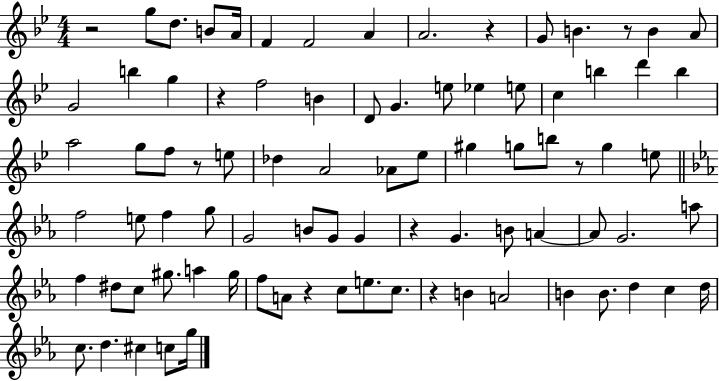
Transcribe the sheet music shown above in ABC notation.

X:1
T:
M:4/4
L:1/8
K:Bb
z4 g d3/2 =B A/2 | F2 F4 A2 | A6 z2 | G =B3 z =B2 A |
G4 =b2 g2 | z2 f4 =B2 | D G3 =e _e2 =e | c2 =b2 d'2 =b2 |
a4 g f z =e | _d2 A4 _A e | ^g2 =g =b z =g2 =e ||
K:Cm
f4 =e f2 g | G4 =B G G2 | z2 G3 =B =A2- | =A G6 =a |
f2 ^d c ^g3/2 =a2 ^g/2 | f =A z2 c =e3/2 c3/2 | z2 =B2 =A4 | =B2 =B3/2 d2 c2 d/2 |
c3/2 d3 ^c2 =c g/2 |]